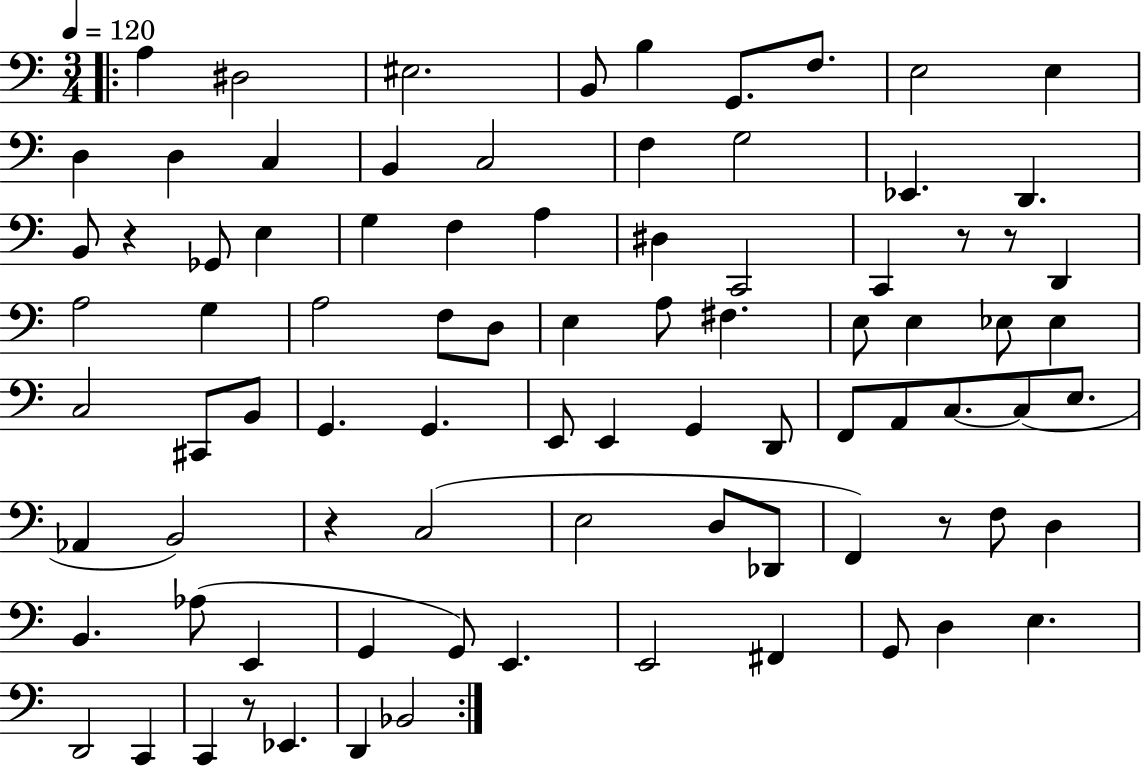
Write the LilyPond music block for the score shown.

{
  \clef bass
  \numericTimeSignature
  \time 3/4
  \key c \major
  \tempo 4 = 120
  \repeat volta 2 { \bar ".|:" a4 dis2 | eis2. | b,8 b4 g,8. f8. | e2 e4 | \break d4 d4 c4 | b,4 c2 | f4 g2 | ees,4. d,4. | \break b,8 r4 ges,8 e4 | g4 f4 a4 | dis4 c,2 | c,4 r8 r8 d,4 | \break a2 g4 | a2 f8 d8 | e4 a8 fis4. | e8 e4 ees8 ees4 | \break c2 cis,8 b,8 | g,4. g,4. | e,8 e,4 g,4 d,8 | f,8 a,8 c8.~ c8( e8. | \break aes,4 b,2) | r4 c2( | e2 d8 des,8 | f,4) r8 f8 d4 | \break b,4. aes8( e,4 | g,4 g,8) e,4. | e,2 fis,4 | g,8 d4 e4. | \break d,2 c,4 | c,4 r8 ees,4. | d,4 bes,2 | }
}